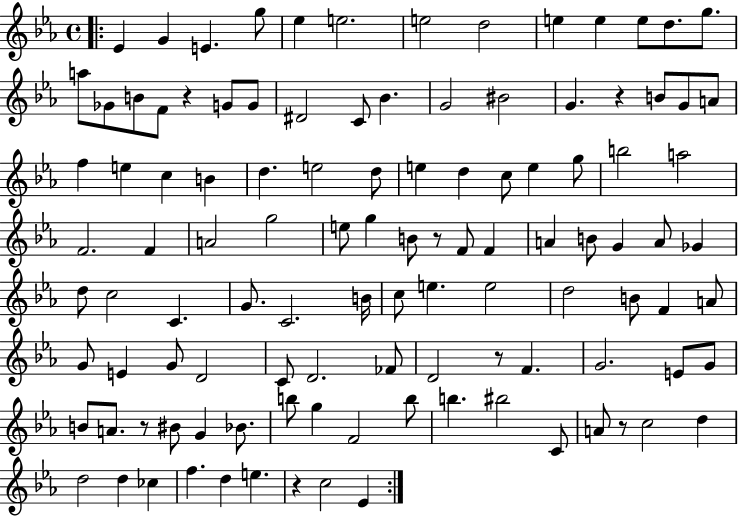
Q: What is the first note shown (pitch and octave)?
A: Eb4